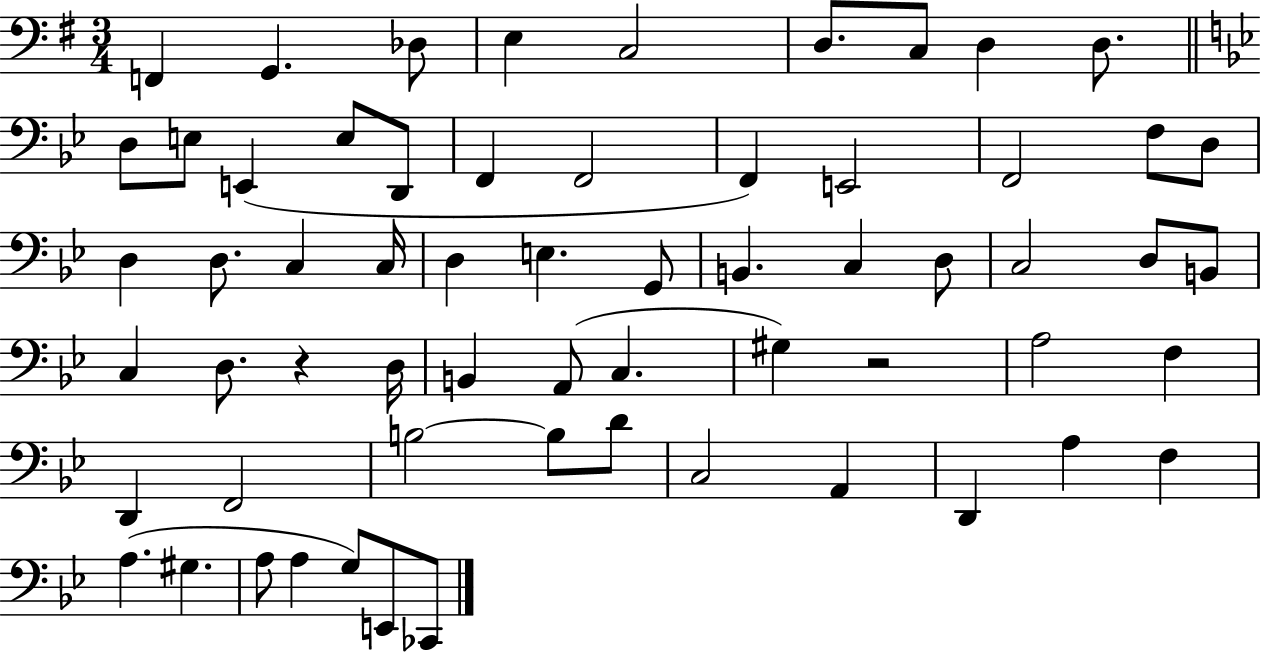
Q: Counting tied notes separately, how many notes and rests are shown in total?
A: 62